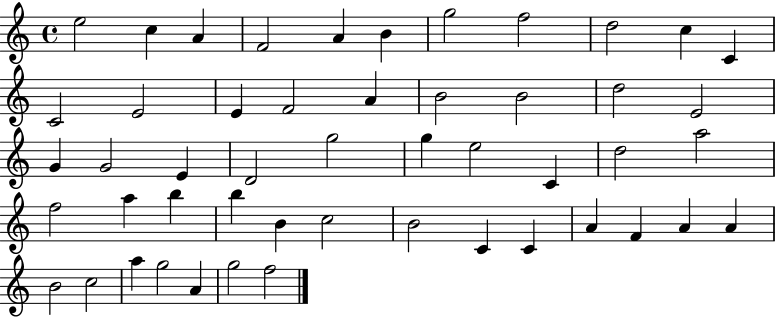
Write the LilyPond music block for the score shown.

{
  \clef treble
  \time 4/4
  \defaultTimeSignature
  \key c \major
  e''2 c''4 a'4 | f'2 a'4 b'4 | g''2 f''2 | d''2 c''4 c'4 | \break c'2 e'2 | e'4 f'2 a'4 | b'2 b'2 | d''2 e'2 | \break g'4 g'2 e'4 | d'2 g''2 | g''4 e''2 c'4 | d''2 a''2 | \break f''2 a''4 b''4 | b''4 b'4 c''2 | b'2 c'4 c'4 | a'4 f'4 a'4 a'4 | \break b'2 c''2 | a''4 g''2 a'4 | g''2 f''2 | \bar "|."
}